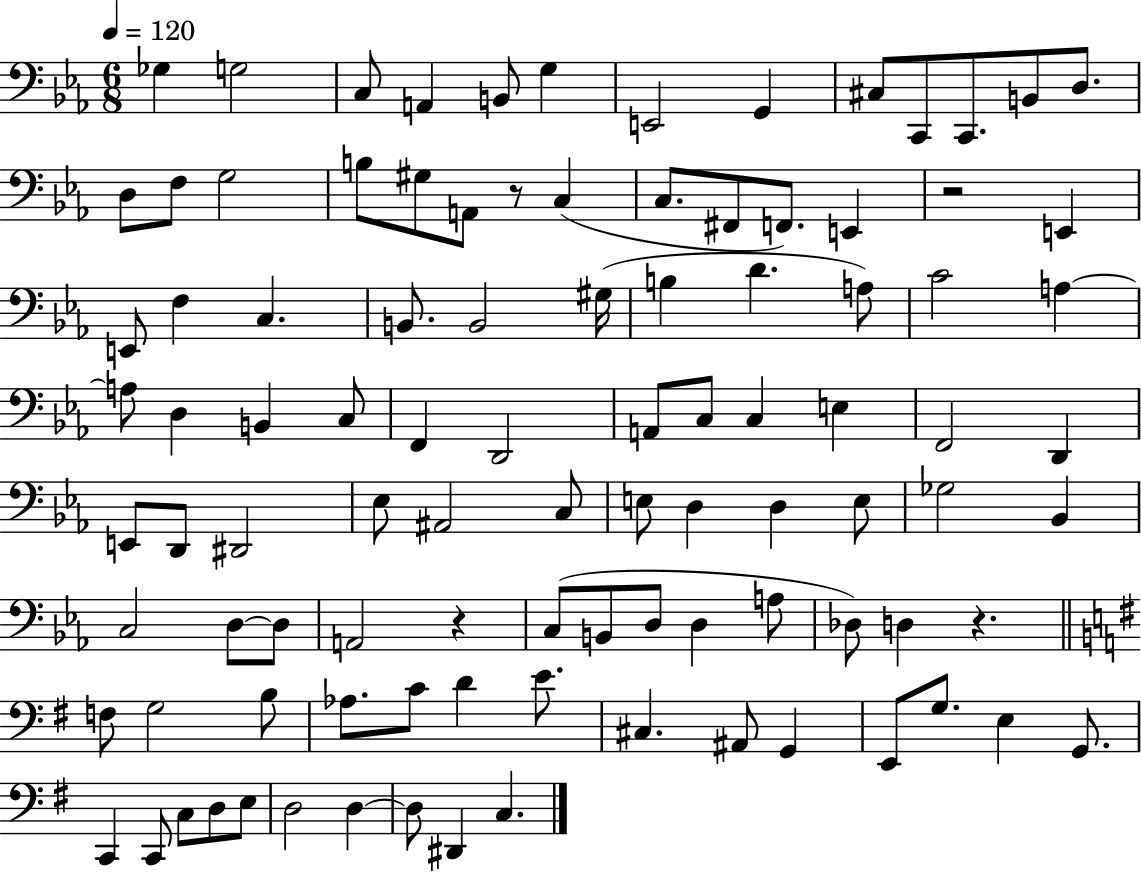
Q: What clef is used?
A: bass